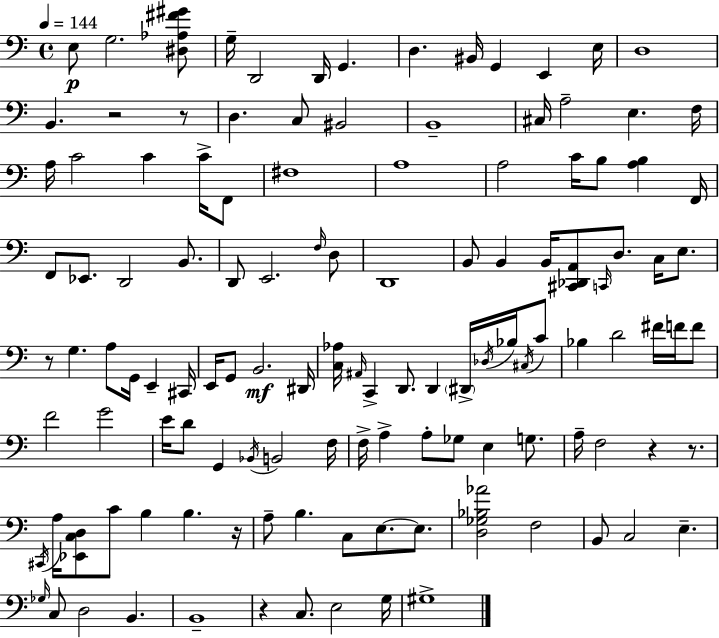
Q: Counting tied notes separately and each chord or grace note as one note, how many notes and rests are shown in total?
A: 123